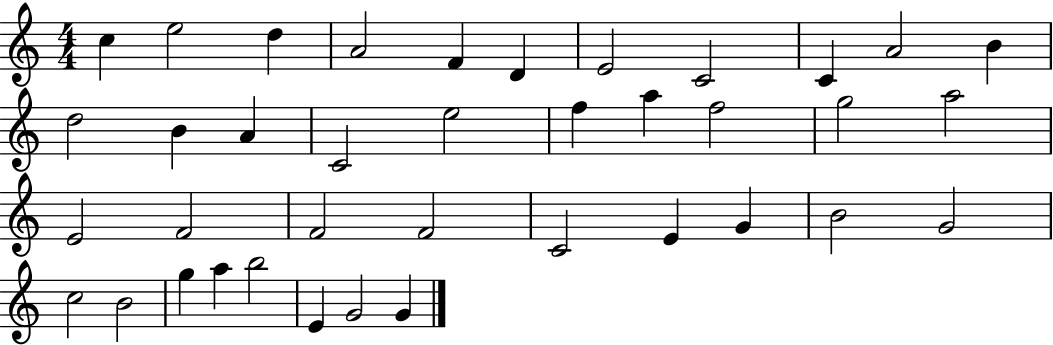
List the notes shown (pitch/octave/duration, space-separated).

C5/q E5/h D5/q A4/h F4/q D4/q E4/h C4/h C4/q A4/h B4/q D5/h B4/q A4/q C4/h E5/h F5/q A5/q F5/h G5/h A5/h E4/h F4/h F4/h F4/h C4/h E4/q G4/q B4/h G4/h C5/h B4/h G5/q A5/q B5/h E4/q G4/h G4/q